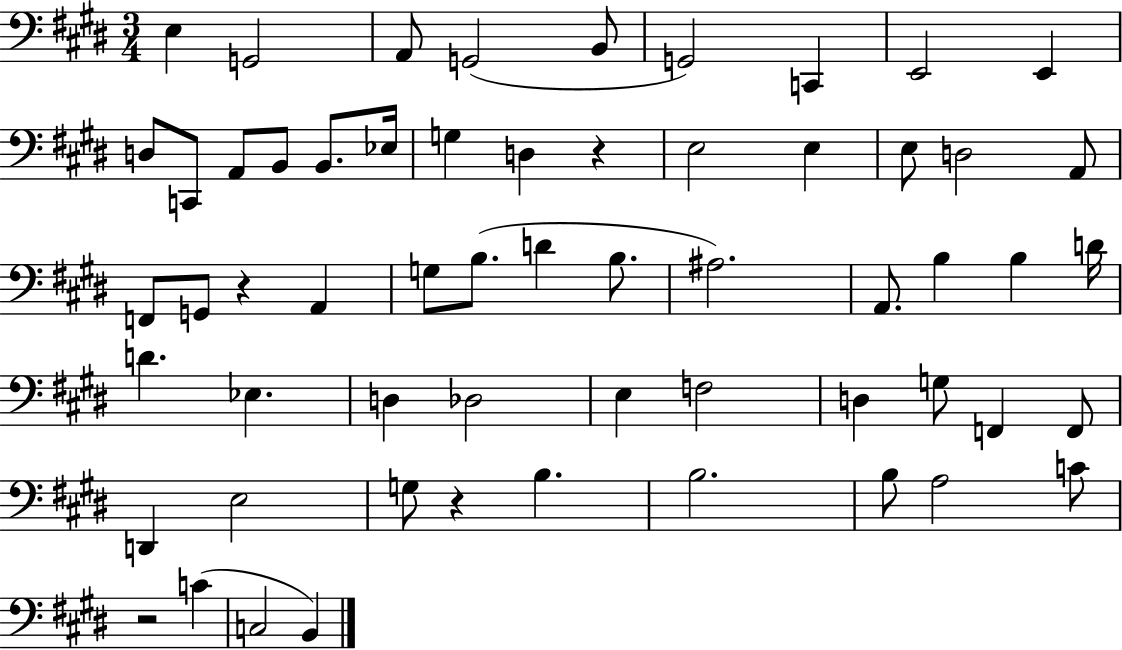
{
  \clef bass
  \numericTimeSignature
  \time 3/4
  \key e \major
  e4 g,2 | a,8 g,2( b,8 | g,2) c,4 | e,2 e,4 | \break d8 c,8 a,8 b,8 b,8. ees16 | g4 d4 r4 | e2 e4 | e8 d2 a,8 | \break f,8 g,8 r4 a,4 | g8 b8.( d'4 b8. | ais2.) | a,8. b4 b4 d'16 | \break d'4. ees4. | d4 des2 | e4 f2 | d4 g8 f,4 f,8 | \break d,4 e2 | g8 r4 b4. | b2. | b8 a2 c'8 | \break r2 c'4( | c2 b,4) | \bar "|."
}